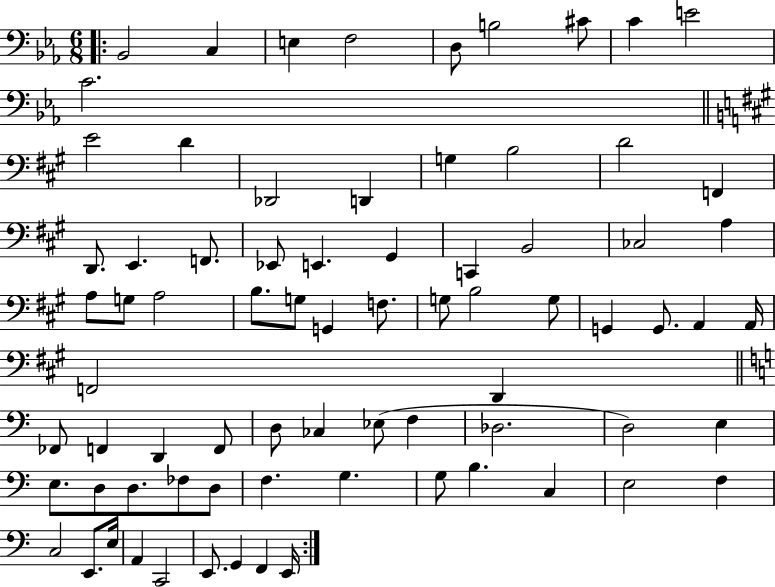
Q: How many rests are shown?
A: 0